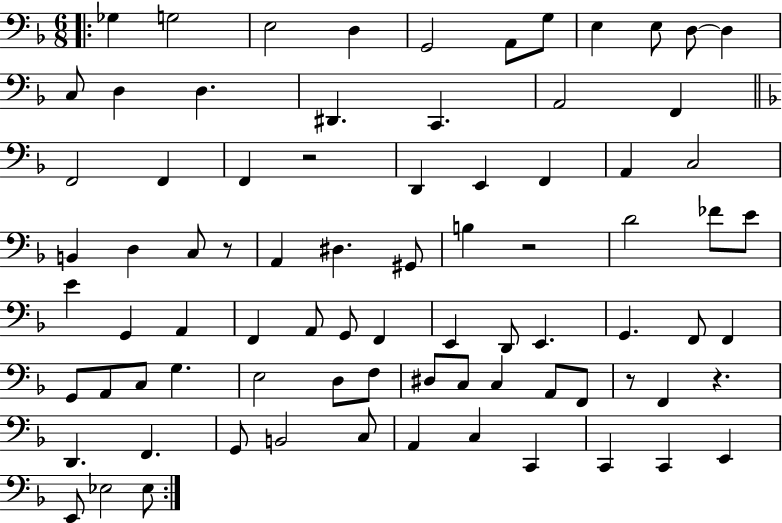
Gb3/q G3/h E3/h D3/q G2/h A2/e G3/e E3/q E3/e D3/e D3/q C3/e D3/q D3/q. D#2/q. C2/q. A2/h F2/q F2/h F2/q F2/q R/h D2/q E2/q F2/q A2/q C3/h B2/q D3/q C3/e R/e A2/q D#3/q. G#2/e B3/q R/h D4/h Fb4/e E4/e E4/q G2/q A2/q F2/q A2/e G2/e F2/q E2/q D2/e E2/q. G2/q. F2/e F2/q G2/e A2/e C3/e G3/q. E3/h D3/e F3/e D#3/e C3/e C3/q A2/e F2/e R/e F2/q R/q. D2/q. F2/q. G2/e B2/h C3/e A2/q C3/q C2/q C2/q C2/q E2/q E2/e Eb3/h Eb3/e